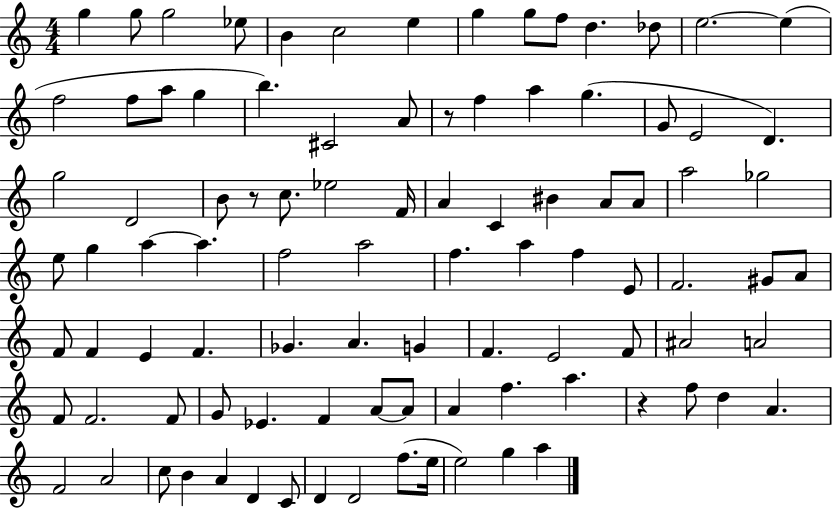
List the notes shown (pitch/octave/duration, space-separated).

G5/q G5/e G5/h Eb5/e B4/q C5/h E5/q G5/q G5/e F5/e D5/q. Db5/e E5/h. E5/q F5/h F5/e A5/e G5/q B5/q. C#4/h A4/e R/e F5/q A5/q G5/q. G4/e E4/h D4/q. G5/h D4/h B4/e R/e C5/e. Eb5/h F4/s A4/q C4/q B#4/q A4/e A4/e A5/h Gb5/h E5/e G5/q A5/q A5/q. F5/h A5/h F5/q. A5/q F5/q E4/e F4/h. G#4/e A4/e F4/e F4/q E4/q F4/q. Gb4/q. A4/q. G4/q F4/q. E4/h F4/e A#4/h A4/h F4/e F4/h. F4/e G4/e Eb4/q. F4/q A4/e A4/e A4/q F5/q. A5/q. R/q F5/e D5/q A4/q. F4/h A4/h C5/e B4/q A4/q D4/q C4/e D4/q D4/h F5/e. E5/s E5/h G5/q A5/q